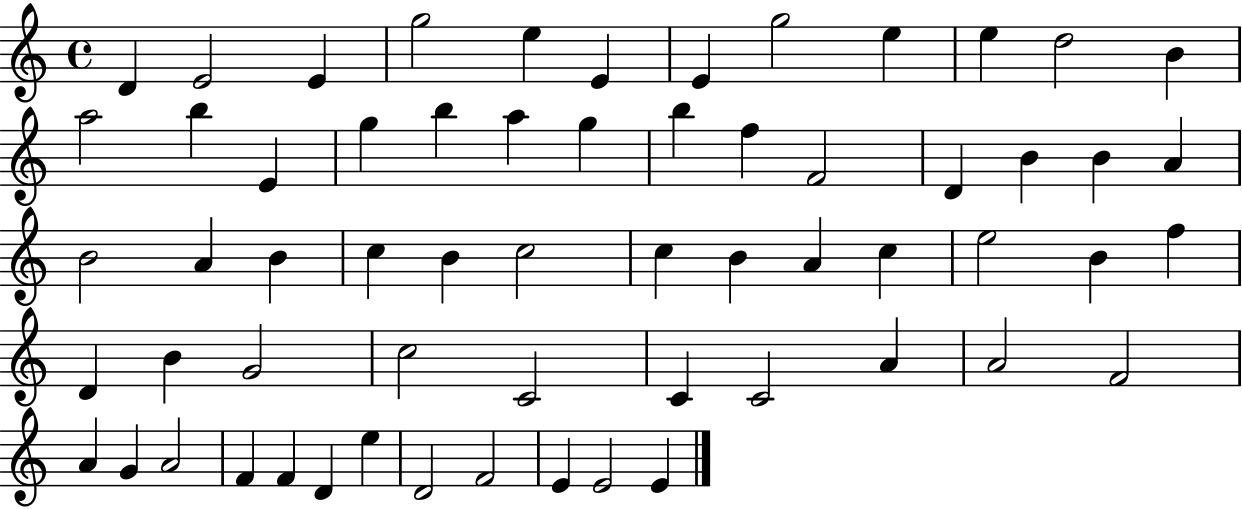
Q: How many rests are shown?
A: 0